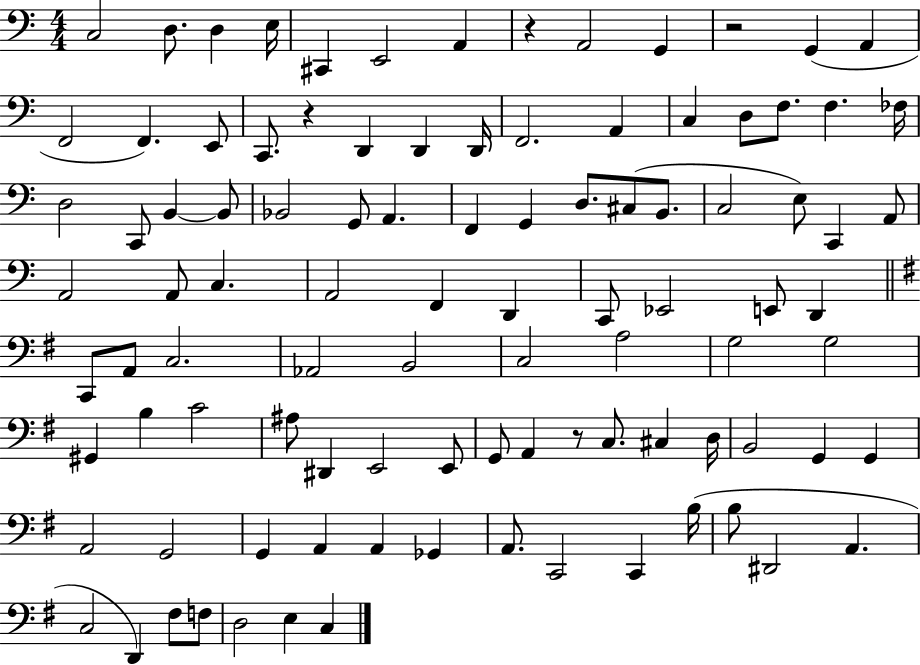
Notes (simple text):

C3/h D3/e. D3/q E3/s C#2/q E2/h A2/q R/q A2/h G2/q R/h G2/q A2/q F2/h F2/q. E2/e C2/e. R/q D2/q D2/q D2/s F2/h. A2/q C3/q D3/e F3/e. F3/q. Fb3/s D3/h C2/e B2/q B2/e Bb2/h G2/e A2/q. F2/q G2/q D3/e. C#3/e B2/e. C3/h E3/e C2/q A2/e A2/h A2/e C3/q. A2/h F2/q D2/q C2/e Eb2/h E2/e D2/q C2/e A2/e C3/h. Ab2/h B2/h C3/h A3/h G3/h G3/h G#2/q B3/q C4/h A#3/e D#2/q E2/h E2/e G2/e A2/q R/e C3/e. C#3/q D3/s B2/h G2/q G2/q A2/h G2/h G2/q A2/q A2/q Gb2/q A2/e. C2/h C2/q B3/s B3/e D#2/h A2/q. C3/h D2/q F#3/e F3/e D3/h E3/q C3/q